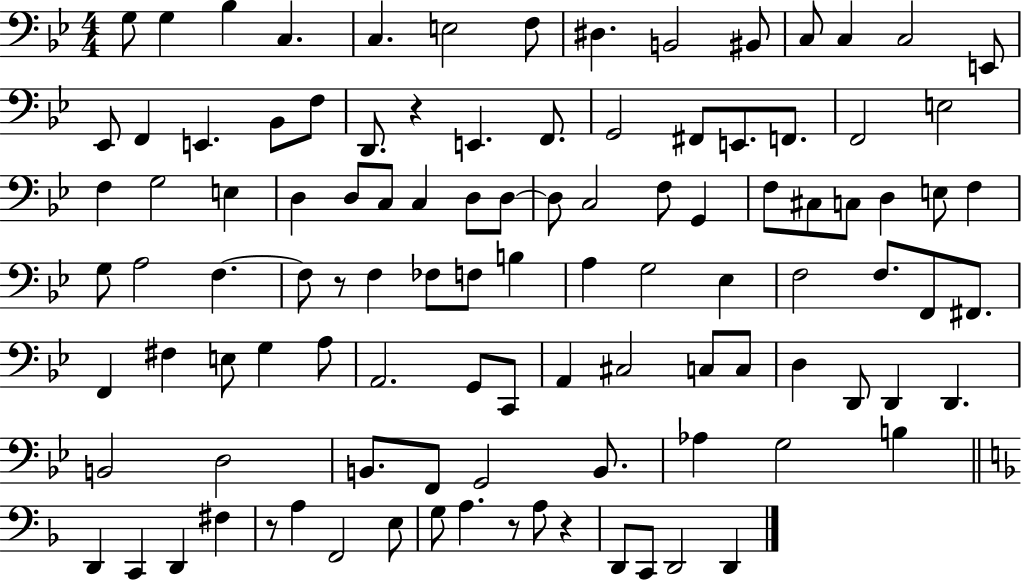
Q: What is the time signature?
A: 4/4